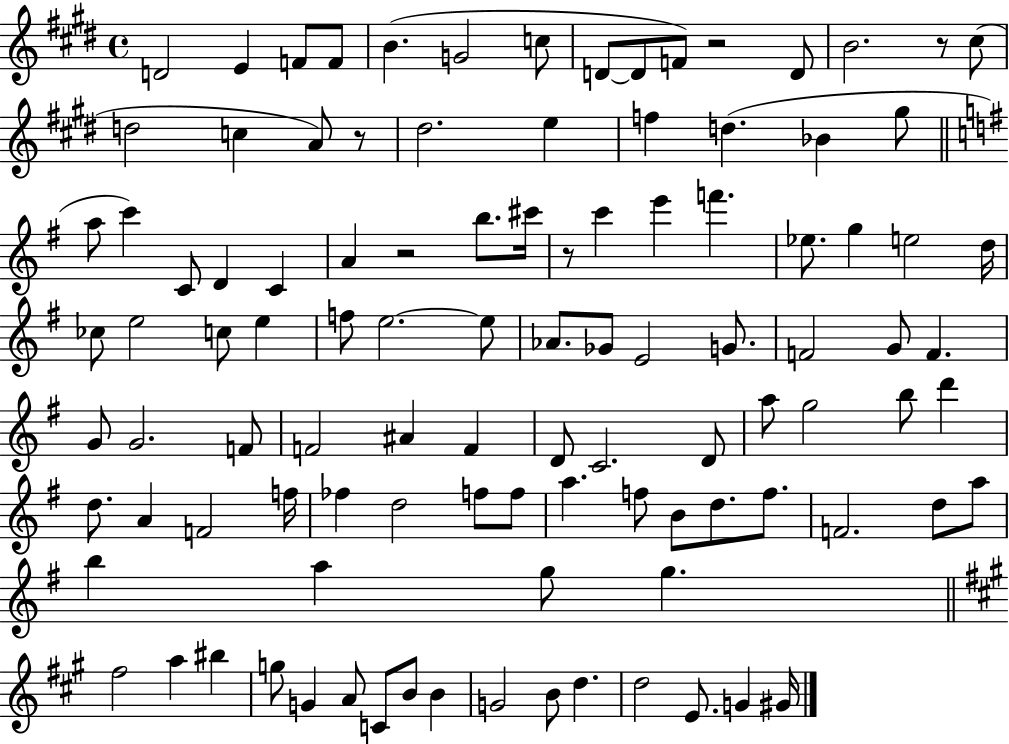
D4/h E4/q F4/e F4/e B4/q. G4/h C5/e D4/e D4/e F4/e R/h D4/e B4/h. R/e C#5/e D5/h C5/q A4/e R/e D#5/h. E5/q F5/q D5/q. Bb4/q G#5/e A5/e C6/q C4/e D4/q C4/q A4/q R/h B5/e. C#6/s R/e C6/q E6/q F6/q. Eb5/e. G5/q E5/h D5/s Cb5/e E5/h C5/e E5/q F5/e E5/h. E5/e Ab4/e. Gb4/e E4/h G4/e. F4/h G4/e F4/q. G4/e G4/h. F4/e F4/h A#4/q F4/q D4/e C4/h. D4/e A5/e G5/h B5/e D6/q D5/e. A4/q F4/h F5/s Fb5/q D5/h F5/e F5/e A5/q. F5/e B4/e D5/e. F5/e. F4/h. D5/e A5/e B5/q A5/q G5/e G5/q. F#5/h A5/q B#5/q G5/e G4/q A4/e C4/e B4/e B4/q G4/h B4/e D5/q. D5/h E4/e. G4/q G#4/s